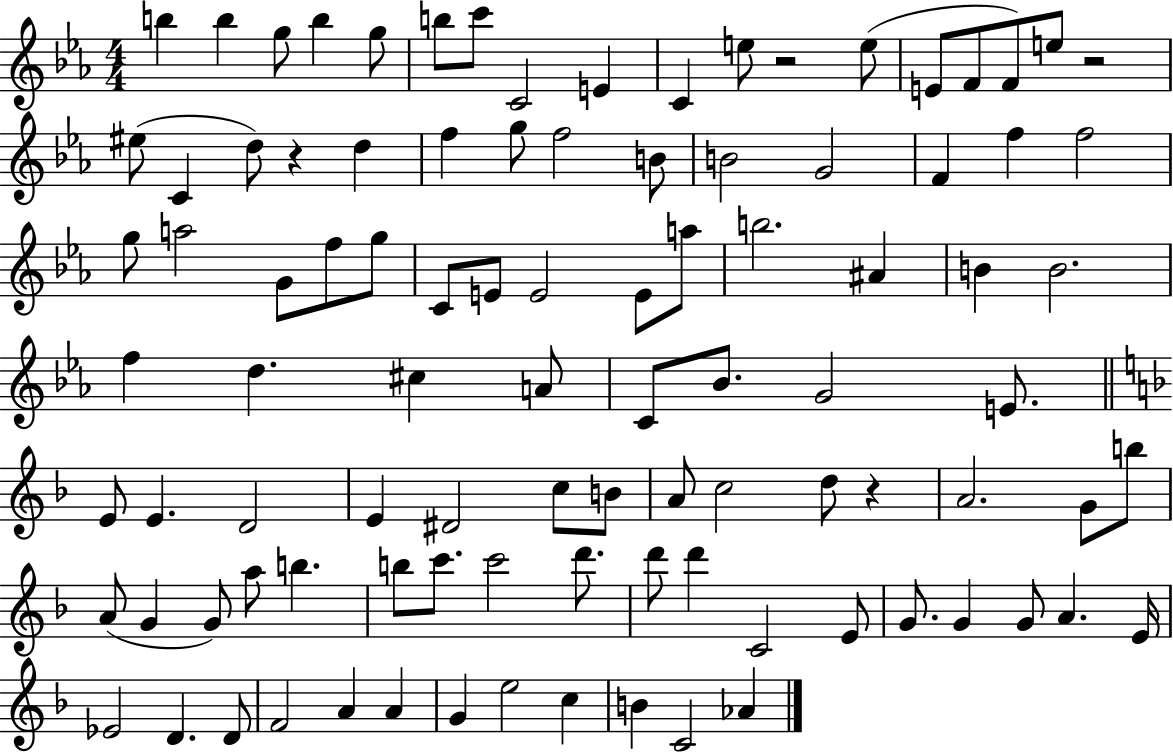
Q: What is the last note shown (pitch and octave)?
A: Ab4